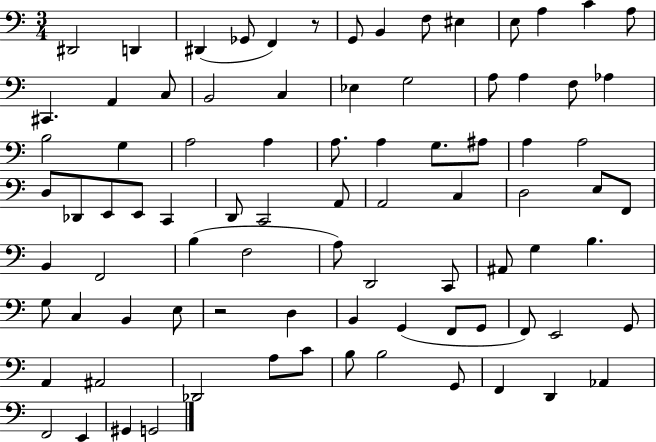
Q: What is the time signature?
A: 3/4